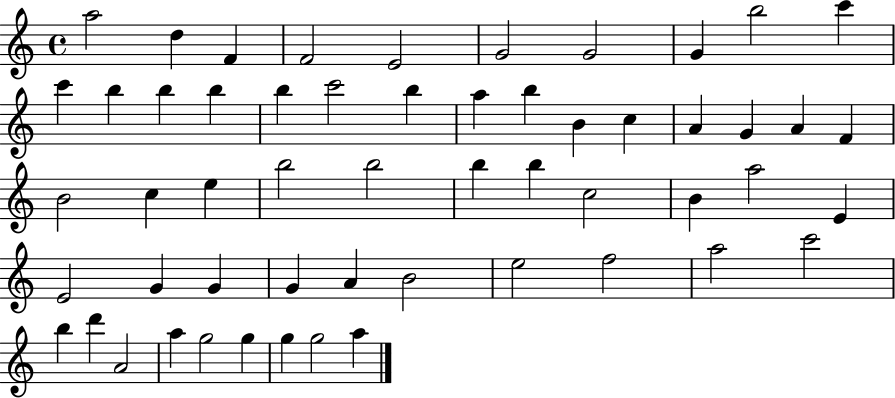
{
  \clef treble
  \time 4/4
  \defaultTimeSignature
  \key c \major
  a''2 d''4 f'4 | f'2 e'2 | g'2 g'2 | g'4 b''2 c'''4 | \break c'''4 b''4 b''4 b''4 | b''4 c'''2 b''4 | a''4 b''4 b'4 c''4 | a'4 g'4 a'4 f'4 | \break b'2 c''4 e''4 | b''2 b''2 | b''4 b''4 c''2 | b'4 a''2 e'4 | \break e'2 g'4 g'4 | g'4 a'4 b'2 | e''2 f''2 | a''2 c'''2 | \break b''4 d'''4 a'2 | a''4 g''2 g''4 | g''4 g''2 a''4 | \bar "|."
}